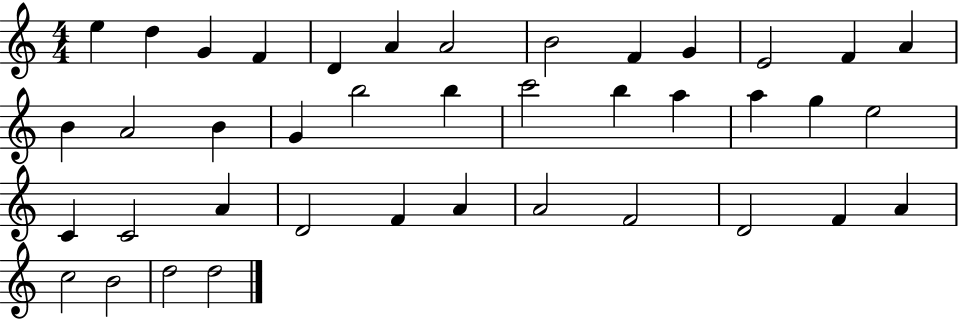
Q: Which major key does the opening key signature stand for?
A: C major